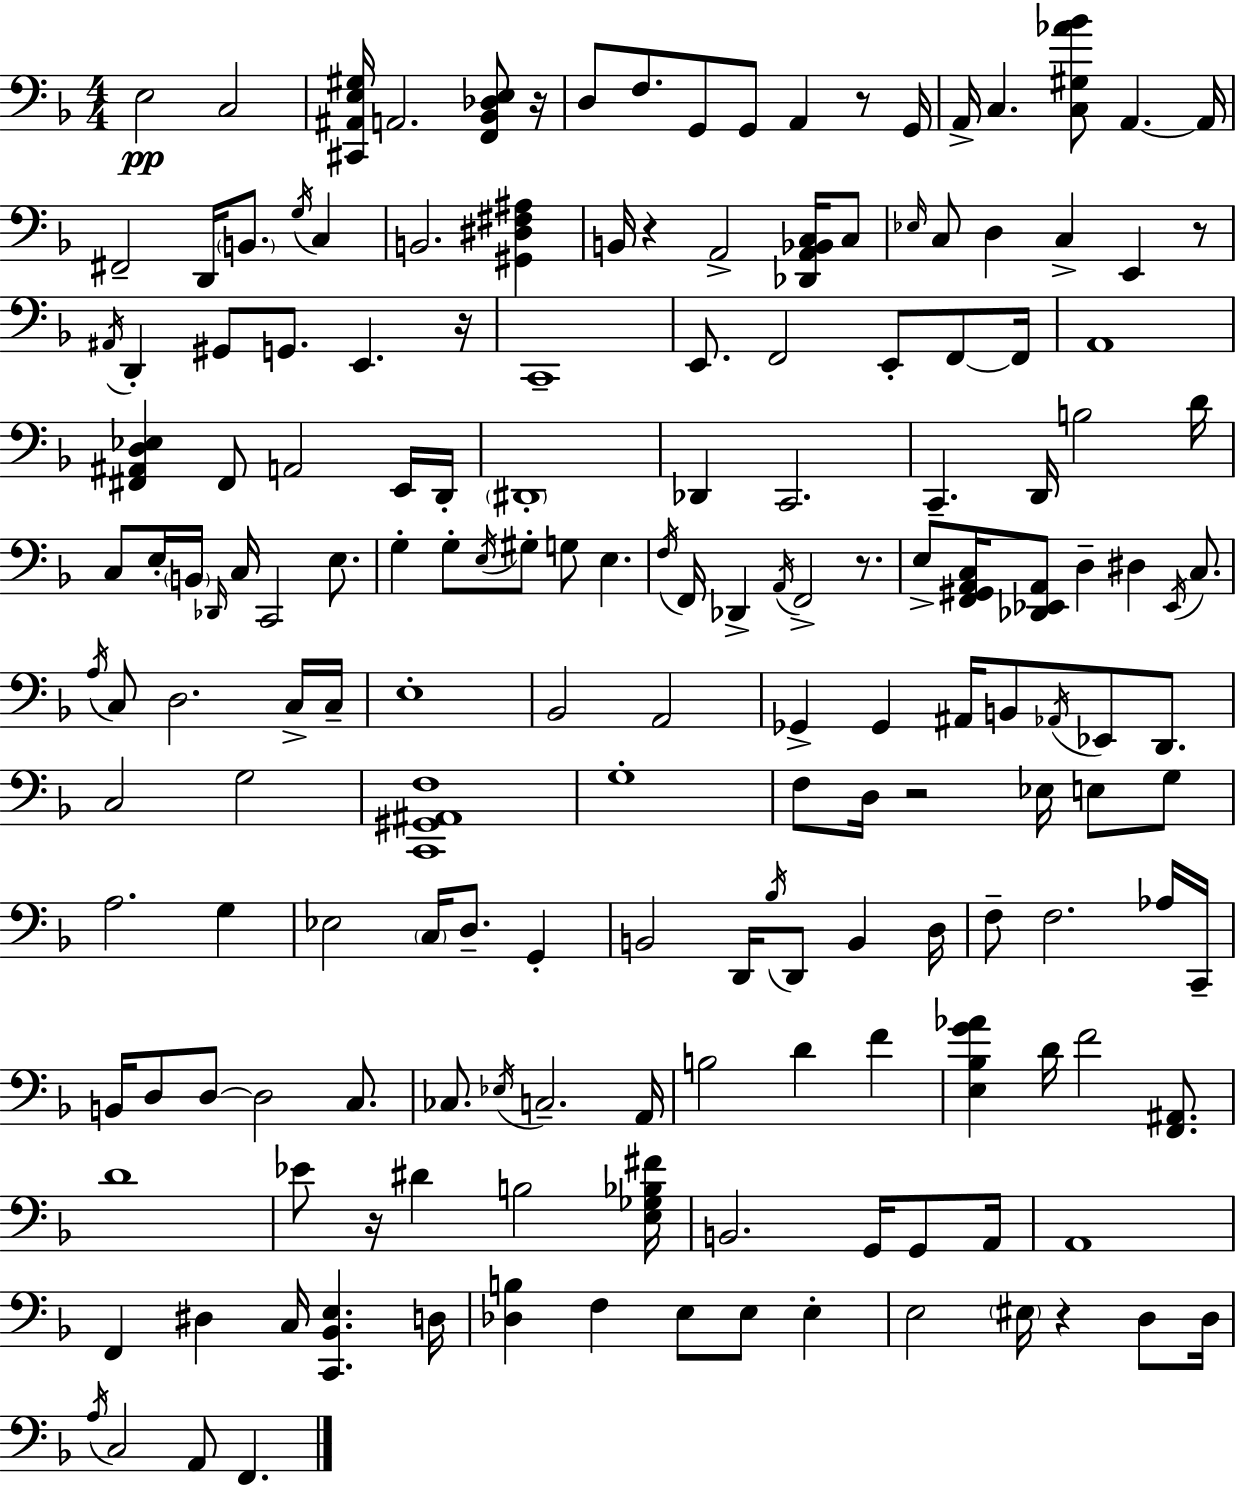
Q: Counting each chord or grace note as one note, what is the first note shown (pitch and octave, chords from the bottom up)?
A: E3